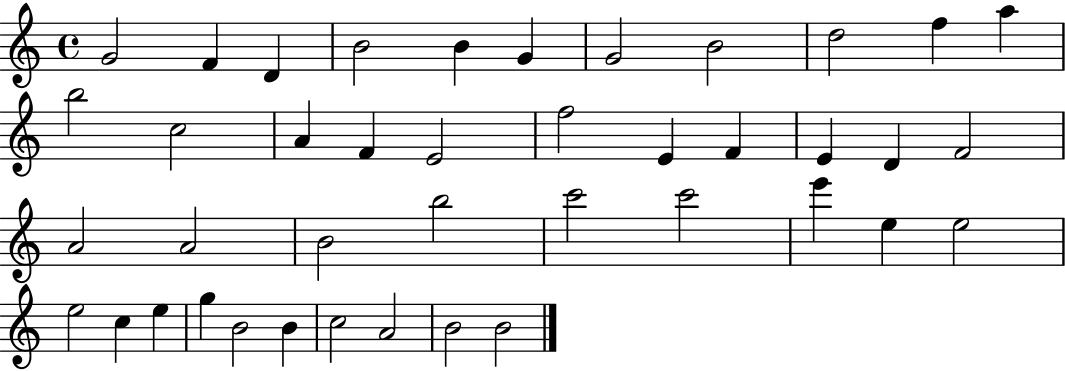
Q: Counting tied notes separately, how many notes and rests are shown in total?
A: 41